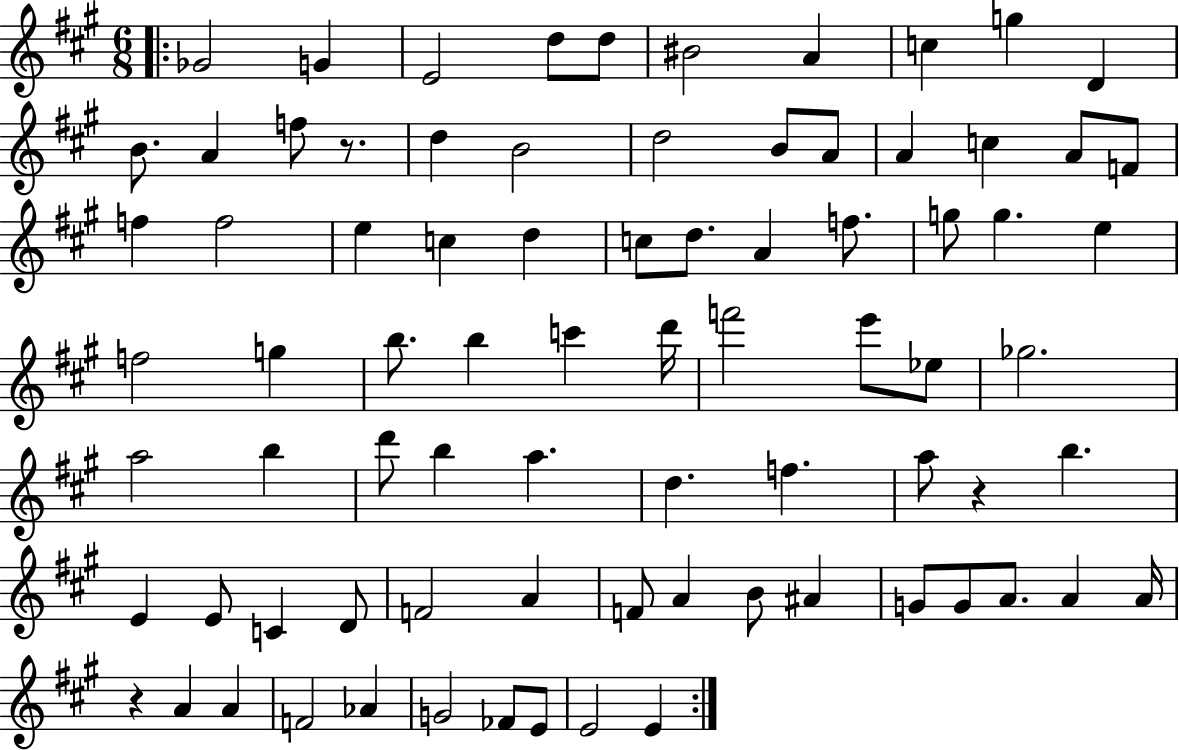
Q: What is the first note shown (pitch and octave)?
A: Gb4